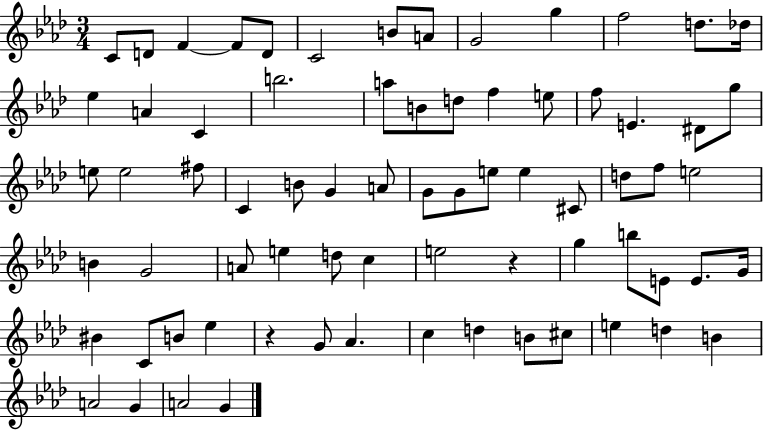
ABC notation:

X:1
T:
M:3/4
L:1/8
K:Ab
C =D F2- F =D | C4 =B =A | G4 g2 | f4 =d3/2 _d/2 |
e2 =A2 C2 | =b6 | =a =B =d f2 =e | f =E3 ^D g |
=e =e4 ^f | C2 =B G2 =A | G G =e =e2 ^C | =d f =e4 |
=B2 G4 | =A =e2 =d c2 | =e4 z2 | g2 =b =E =E3/2 G/2 |
^B2 C =B e2 | z2 G A3 | c2 =d2 =B ^c | =e2 =d2 =B2 |
=A4 G2 | =A4 G2 |]